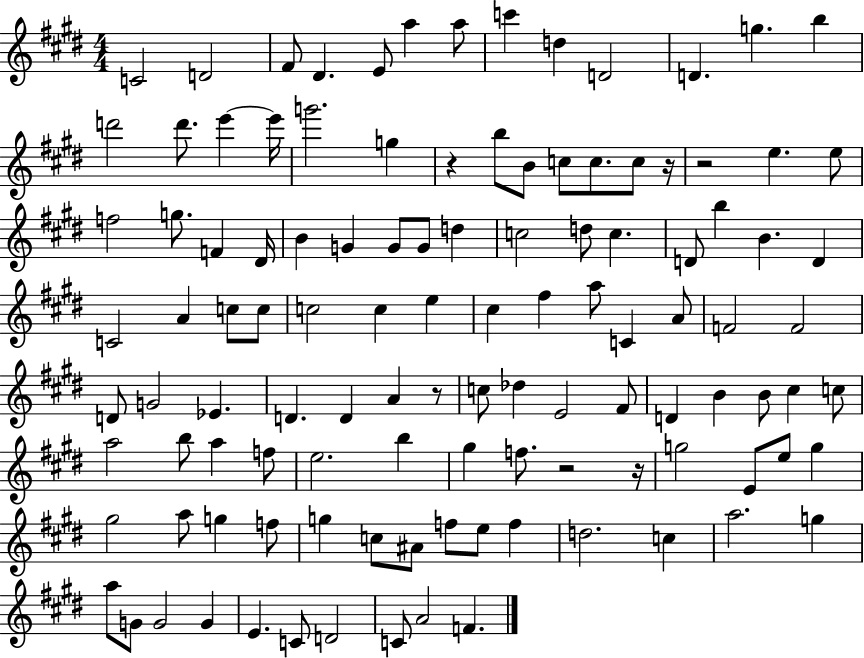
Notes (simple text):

C4/h D4/h F#4/e D#4/q. E4/e A5/q A5/e C6/q D5/q D4/h D4/q. G5/q. B5/q D6/h D6/e. E6/q E6/s G6/h. G5/q R/q B5/e B4/e C5/e C5/e. C5/e R/s R/h E5/q. E5/e F5/h G5/e. F4/q D#4/s B4/q G4/q G4/e G4/e D5/q C5/h D5/e C5/q. D4/e B5/q B4/q. D4/q C4/h A4/q C5/e C5/e C5/h C5/q E5/q C#5/q F#5/q A5/e C4/q A4/e F4/h F4/h D4/e G4/h Eb4/q. D4/q. D4/q A4/q R/e C5/e Db5/q E4/h F#4/e D4/q B4/q B4/e C#5/q C5/e A5/h B5/e A5/q F5/e E5/h. B5/q G#5/q F5/e. R/h R/s G5/h E4/e E5/e G5/q G#5/h A5/e G5/q F5/e G5/q C5/e A#4/e F5/e E5/e F5/q D5/h. C5/q A5/h. G5/q A5/e G4/e G4/h G4/q E4/q. C4/e D4/h C4/e A4/h F4/q.